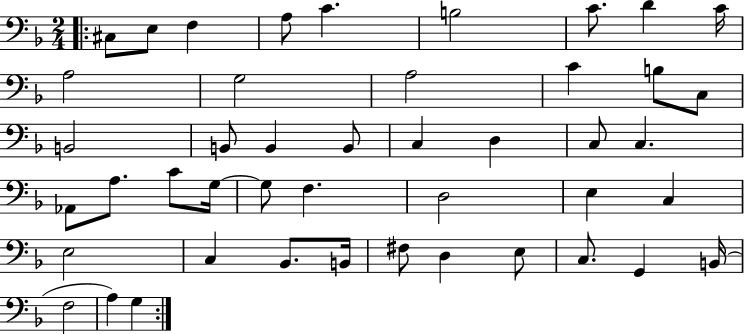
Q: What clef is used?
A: bass